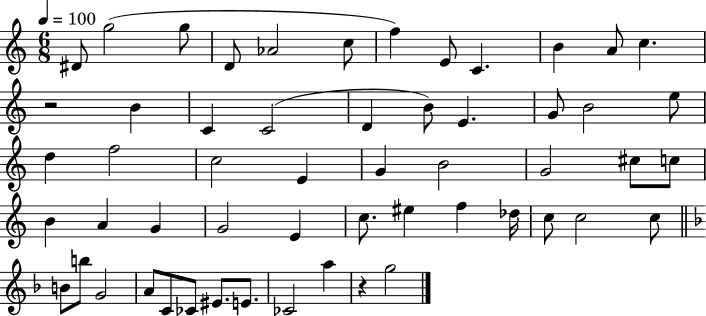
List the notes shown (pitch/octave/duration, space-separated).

D#4/e G5/h G5/e D4/e Ab4/h C5/e F5/q E4/e C4/q. B4/q A4/e C5/q. R/h B4/q C4/q C4/h D4/q B4/e E4/q. G4/e B4/h E5/e D5/q F5/h C5/h E4/q G4/q B4/h G4/h C#5/e C5/e B4/q A4/q G4/q G4/h E4/q C5/e. E#5/q F5/q Db5/s C5/e C5/h C5/e B4/e B5/e G4/h A4/e C4/e Cb4/e E#4/e. E4/e. Cb4/h A5/q R/q G5/h